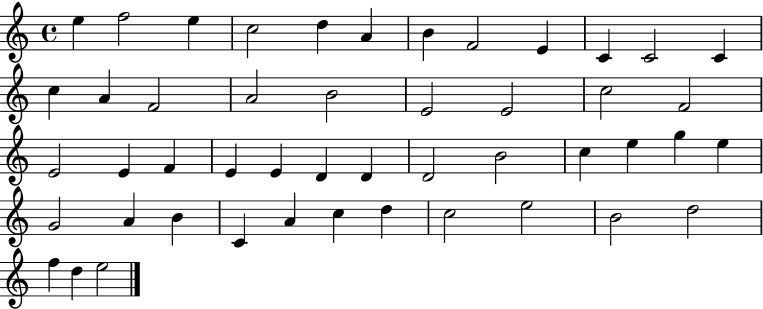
X:1
T:
M:C
L:1/8
K:C
e2 f4 e2 | c4 d2 A2 | B2 F4 E2 | C2 C4 C2 |
c2 A2 F4 | A4 B4 | E4 E4 | c4 F4 |
E4 E2 F2 | E2 E2 D2 D2 | D4 B4 | c2 e2 g2 e2 |
G4 A2 B2 | C2 A2 c2 d2 | c4 e4 | B4 d4 |
f2 d2 e4 |]